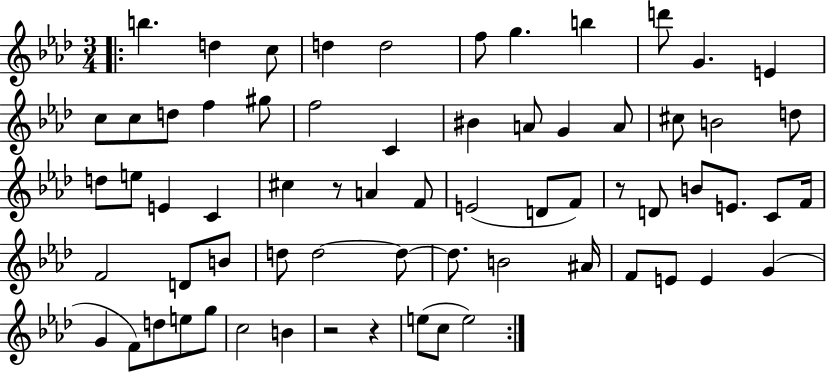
X:1
T:
M:3/4
L:1/8
K:Ab
|: =b3 =d2 c | =d2 =d4 | f g3 =b2 | =d' G3 =E2 |
c c =d f2 ^g | f4 C2 | ^B2 =A G2 =A | ^c =B4 =d |
=d =e =E2 C2 | ^c2 z =A2 F | (=E4 =D F) | z =D =B =E3/2 C F/2 |
F4 =D =B | =d =d4- =d- | =d3/2 =B4 ^A/2 | F =E =E2 (G2 |
G2 F) =d =e g | c4 =B2 | z4 z2 | (=e c =e4) :|